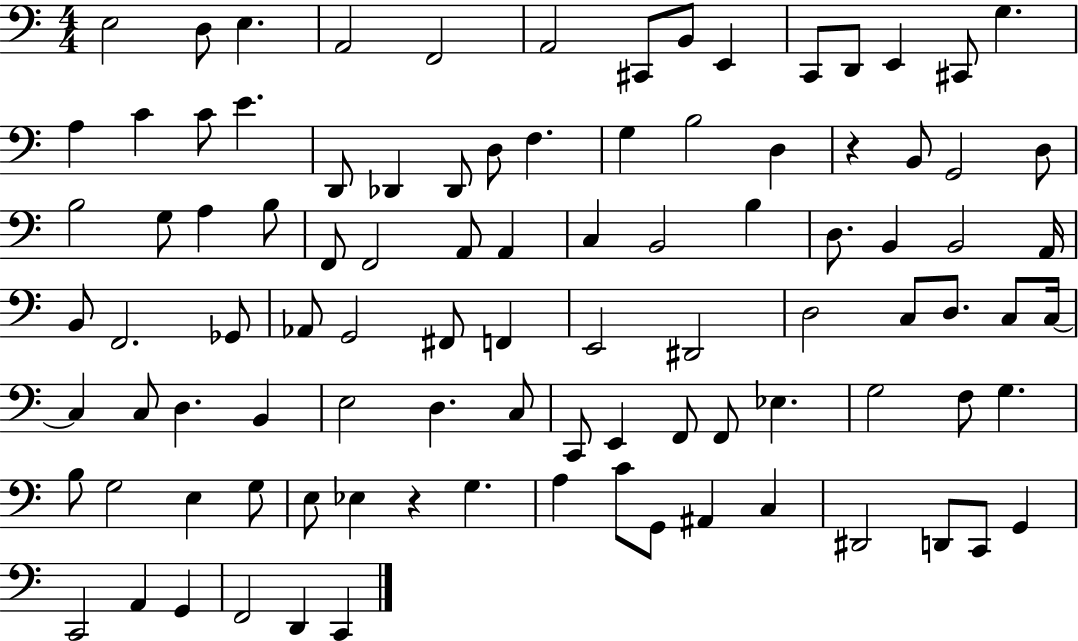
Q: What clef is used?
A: bass